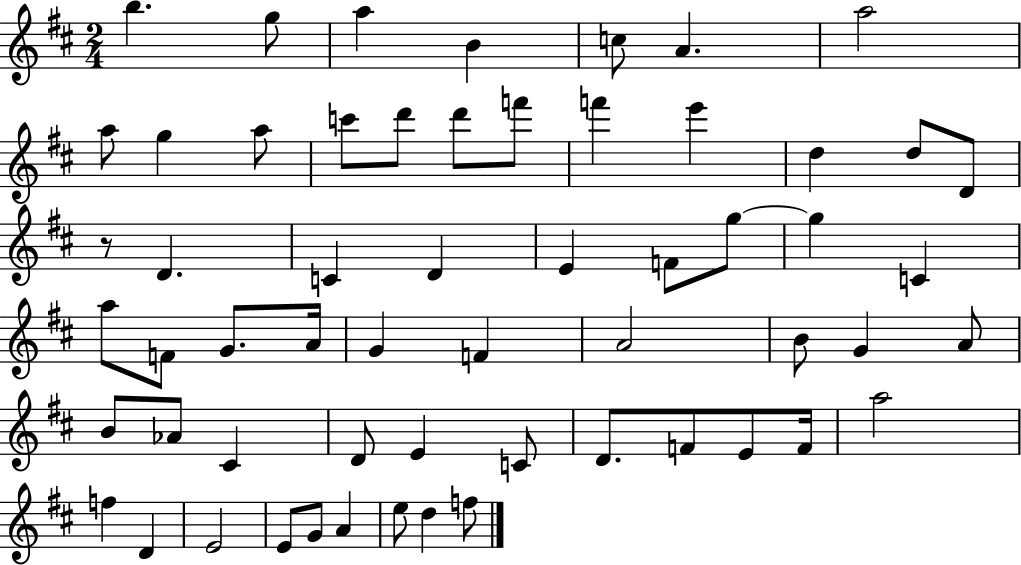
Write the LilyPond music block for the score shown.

{
  \clef treble
  \numericTimeSignature
  \time 2/4
  \key d \major
  b''4. g''8 | a''4 b'4 | c''8 a'4. | a''2 | \break a''8 g''4 a''8 | c'''8 d'''8 d'''8 f'''8 | f'''4 e'''4 | d''4 d''8 d'8 | \break r8 d'4. | c'4 d'4 | e'4 f'8 g''8~ | g''4 c'4 | \break a''8 f'8 g'8. a'16 | g'4 f'4 | a'2 | b'8 g'4 a'8 | \break b'8 aes'8 cis'4 | d'8 e'4 c'8 | d'8. f'8 e'8 f'16 | a''2 | \break f''4 d'4 | e'2 | e'8 g'8 a'4 | e''8 d''4 f''8 | \break \bar "|."
}